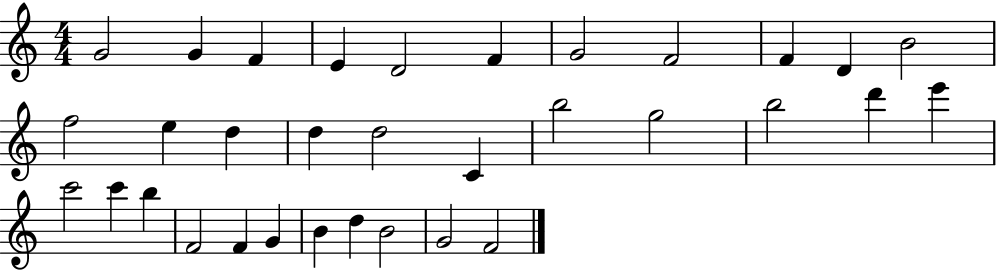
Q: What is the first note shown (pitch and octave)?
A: G4